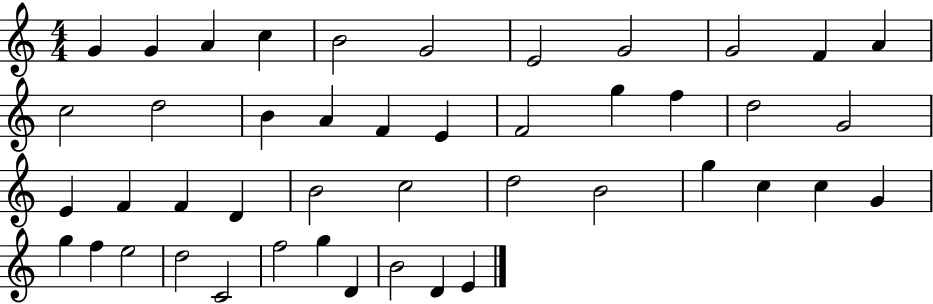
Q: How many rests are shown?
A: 0